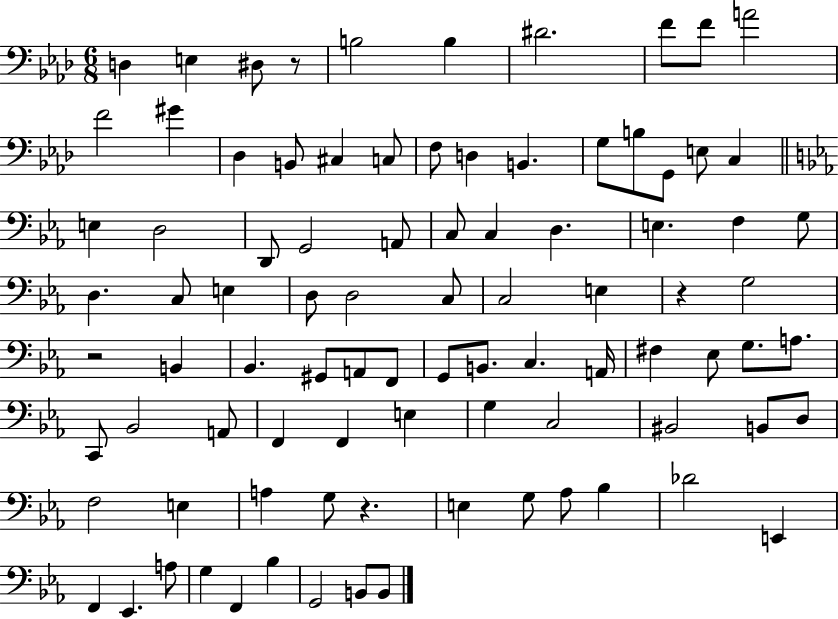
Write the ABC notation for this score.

X:1
T:
M:6/8
L:1/8
K:Ab clef=bass
=D,2 =E,2 ^D, z | =B,4 =B,2 | ^D6 | F F =A4 |
F4 ^G2 | D,2 =B,, ^C,2 =C, | F, =D,2 =B,,3 | G, =B, G,, =E, C,2 ||
K:Eb clef=bass
=E,2 D,4 | D,, G,,4 =A,, | C, C,2 D,3 | =E,3 F,2 G, |
D,3 C, =E,2 | D, D,4 C, | C,4 =E,2 | z2 G,4 |
z4 =B,,2 | B,,3 ^G,, =A,, F,, | G,, =B,,3/2 C,3 =A,,/2 | ^F,2 E, G,3/2 =A,3/2 |
C,, B,,4 =A,, | F,,2 F,,2 =E,2 | G,2 C,4 | ^B,,4 =B,, D, |
F,4 =E,2 | =A,2 G, z3 | =E,2 G, A, B,2 | _D4 =E,,2 |
F,,2 E,,3 =A, | G,2 F,,2 B,2 | G,,4 =B,, =B,, |]